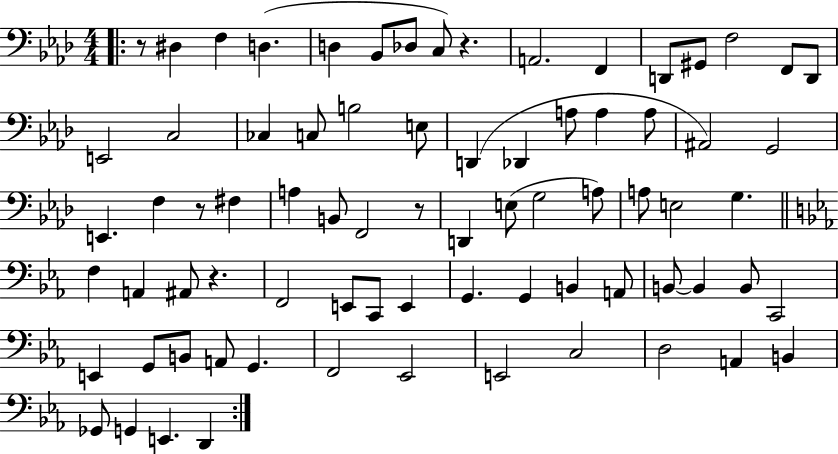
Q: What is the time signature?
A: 4/4